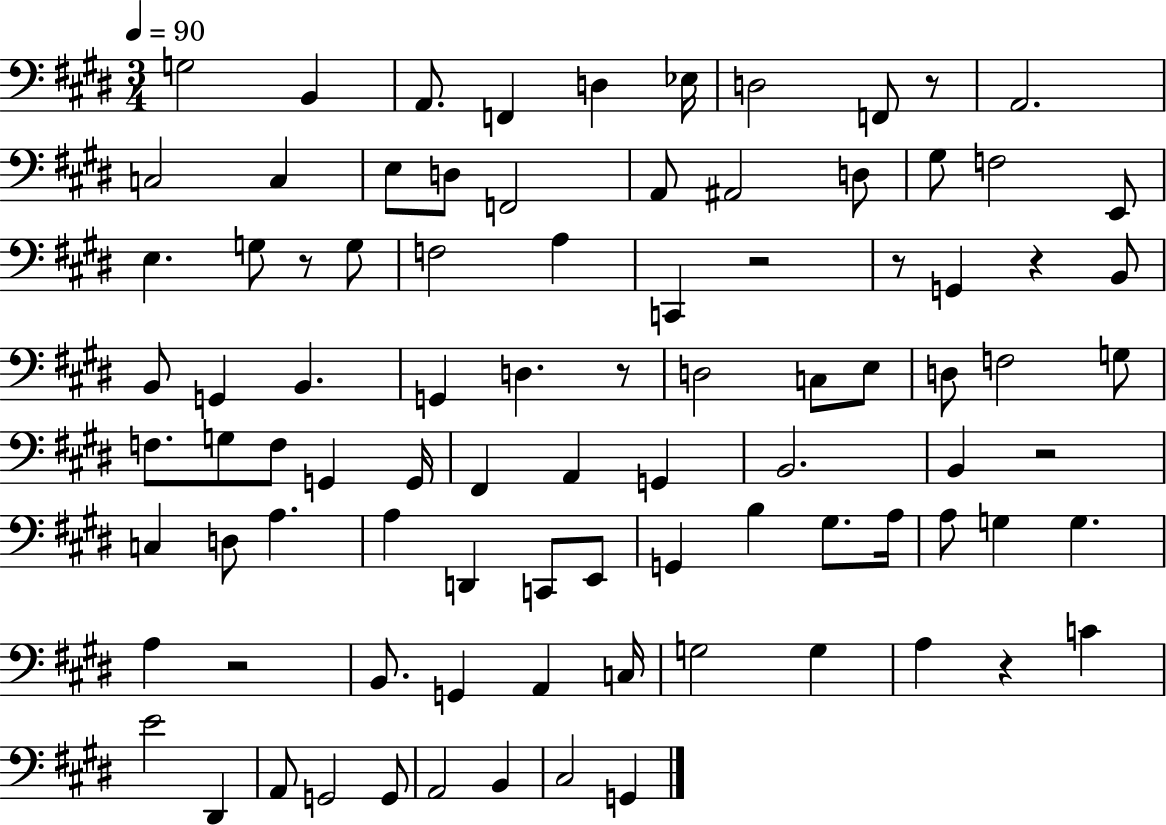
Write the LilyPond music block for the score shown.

{
  \clef bass
  \numericTimeSignature
  \time 3/4
  \key e \major
  \tempo 4 = 90
  g2 b,4 | a,8. f,4 d4 ees16 | d2 f,8 r8 | a,2. | \break c2 c4 | e8 d8 f,2 | a,8 ais,2 d8 | gis8 f2 e,8 | \break e4. g8 r8 g8 | f2 a4 | c,4 r2 | r8 g,4 r4 b,8 | \break b,8 g,4 b,4. | g,4 d4. r8 | d2 c8 e8 | d8 f2 g8 | \break f8. g8 f8 g,4 g,16 | fis,4 a,4 g,4 | b,2. | b,4 r2 | \break c4 d8 a4. | a4 d,4 c,8 e,8 | g,4 b4 gis8. a16 | a8 g4 g4. | \break a4 r2 | b,8. g,4 a,4 c16 | g2 g4 | a4 r4 c'4 | \break e'2 dis,4 | a,8 g,2 g,8 | a,2 b,4 | cis2 g,4 | \break \bar "|."
}